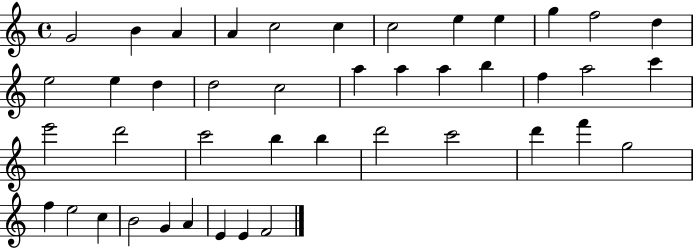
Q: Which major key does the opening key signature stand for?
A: C major